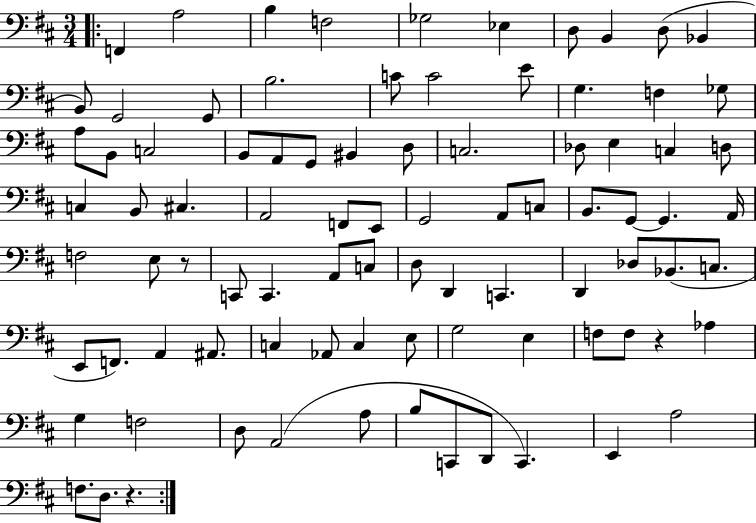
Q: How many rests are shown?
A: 3